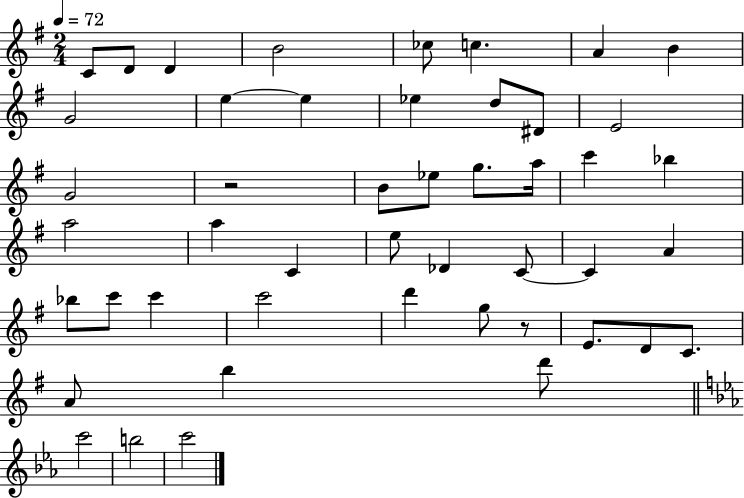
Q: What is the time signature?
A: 2/4